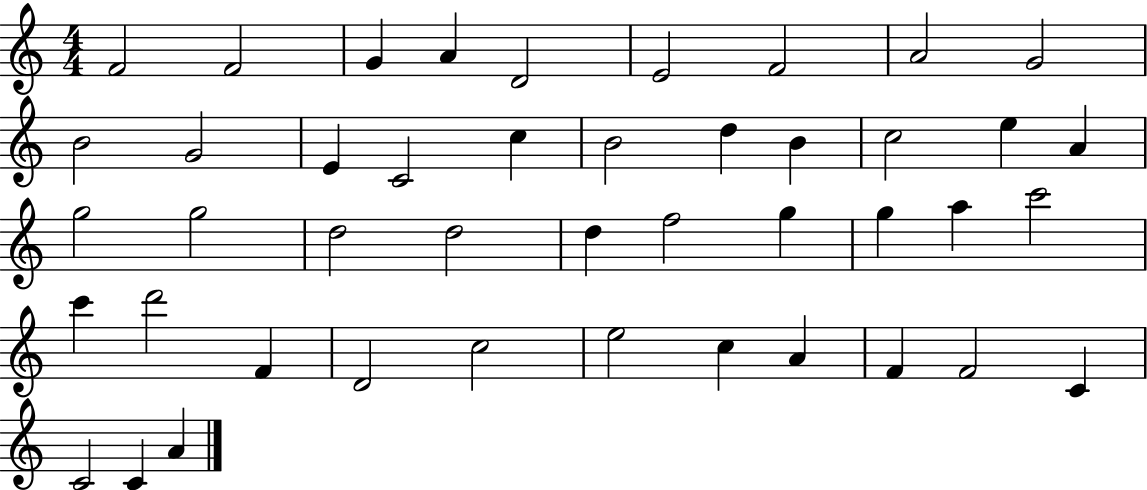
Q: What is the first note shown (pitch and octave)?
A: F4